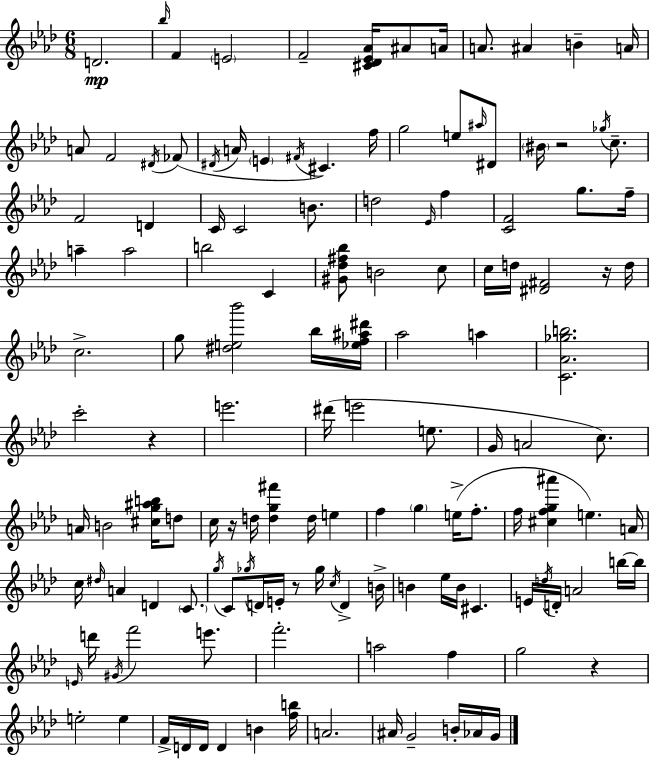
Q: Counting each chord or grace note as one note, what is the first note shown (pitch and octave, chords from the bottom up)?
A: D4